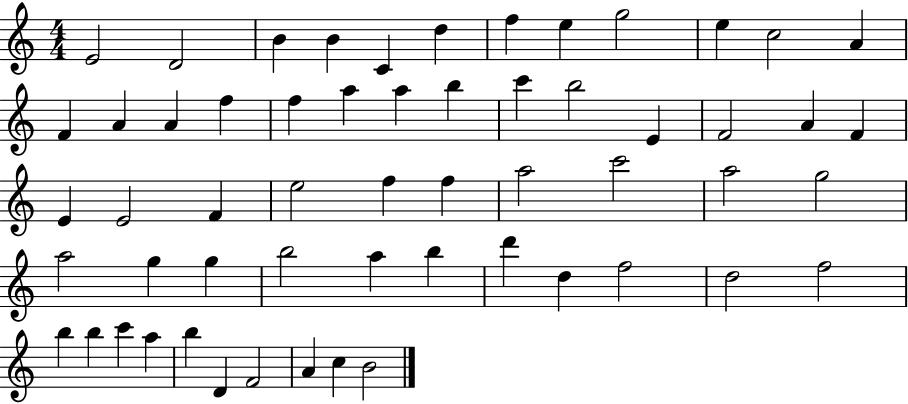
X:1
T:
M:4/4
L:1/8
K:C
E4 D4 | B2 B2 C2 d2 | f2 e2 g4 | e2 c4 A2 |
F2 A2 A2 f2 | f2 a2 a2 b2 | c'2 b4 E2 | F4 A2 F2 |
E2 E4 F2 | e4 f2 f2 | a4 c'4 | a4 g4 |
a4 g2 g2 | b4 a2 b2 | d'2 d2 f4 | d4 f4 |
b2 b2 c'2 a2 | b2 D2 F4 | A2 c2 B4 |]